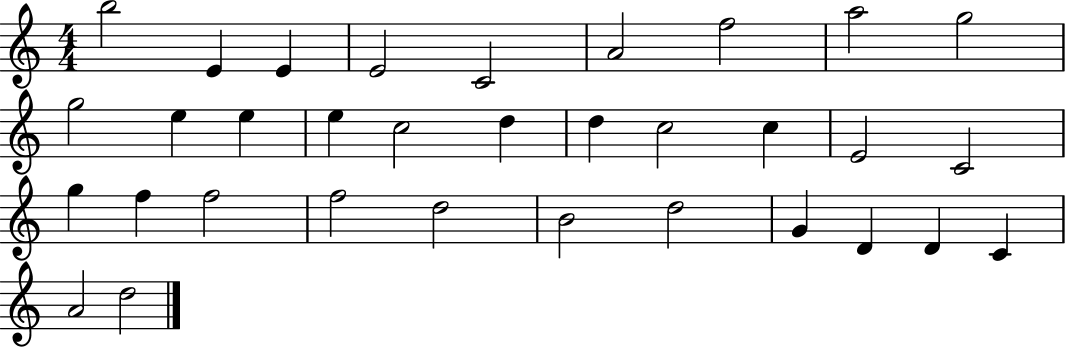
B5/h E4/q E4/q E4/h C4/h A4/h F5/h A5/h G5/h G5/h E5/q E5/q E5/q C5/h D5/q D5/q C5/h C5/q E4/h C4/h G5/q F5/q F5/h F5/h D5/h B4/h D5/h G4/q D4/q D4/q C4/q A4/h D5/h